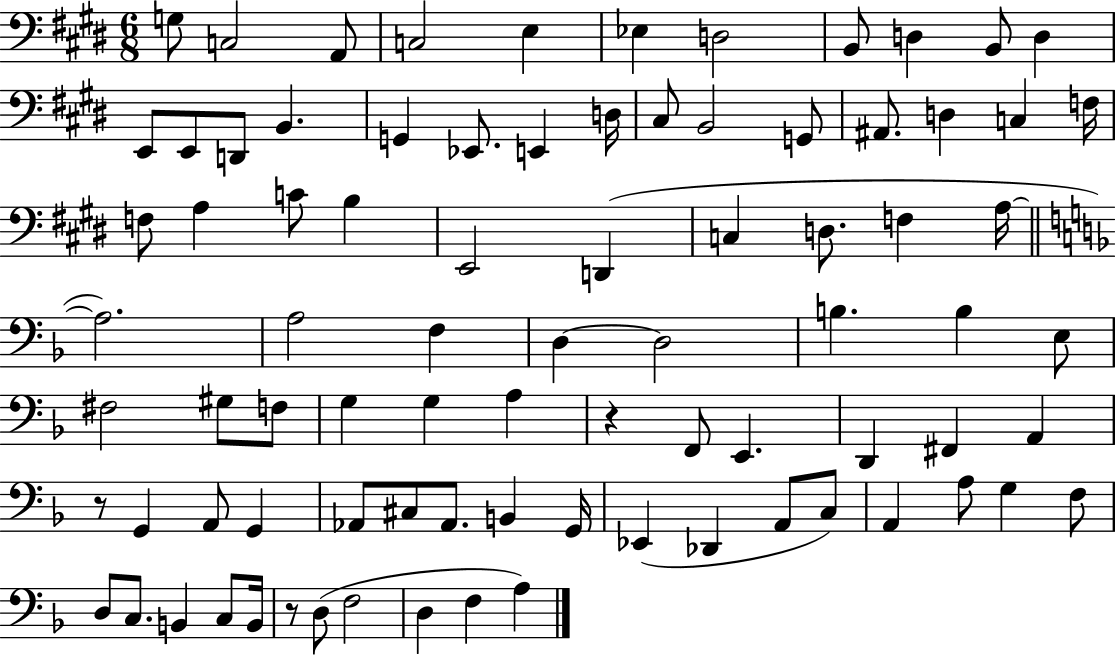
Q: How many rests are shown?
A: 3